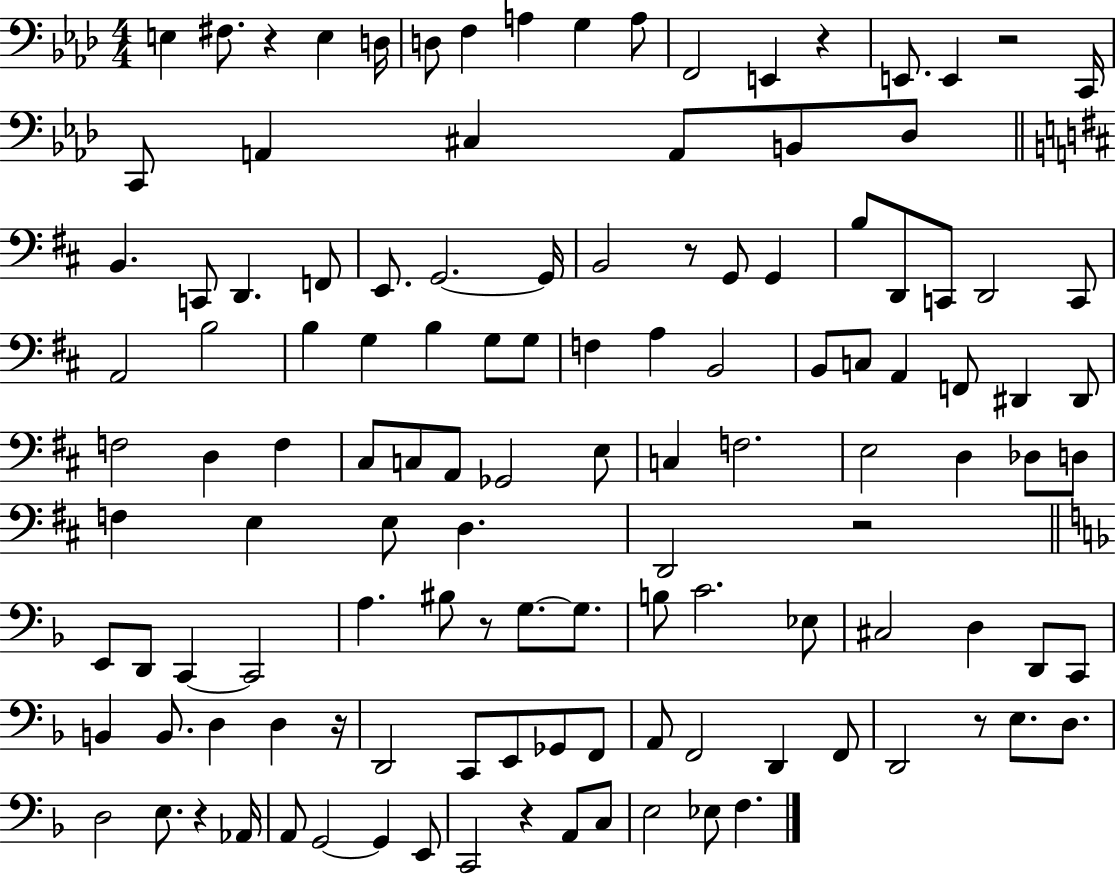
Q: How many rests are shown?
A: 10